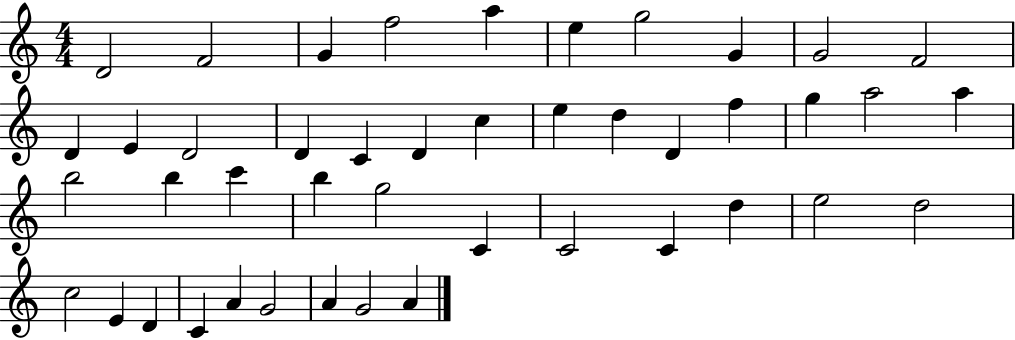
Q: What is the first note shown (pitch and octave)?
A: D4